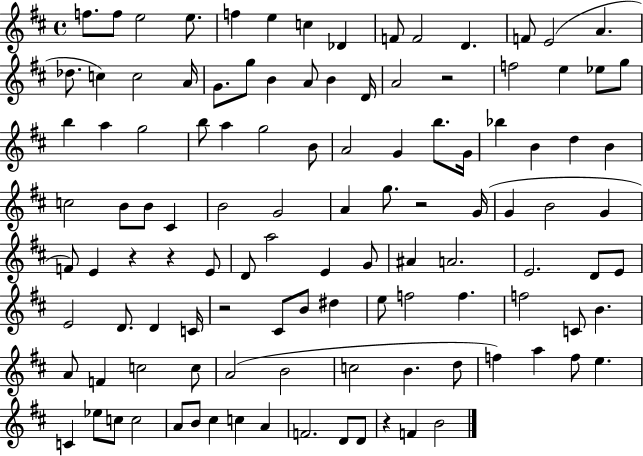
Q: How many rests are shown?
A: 6